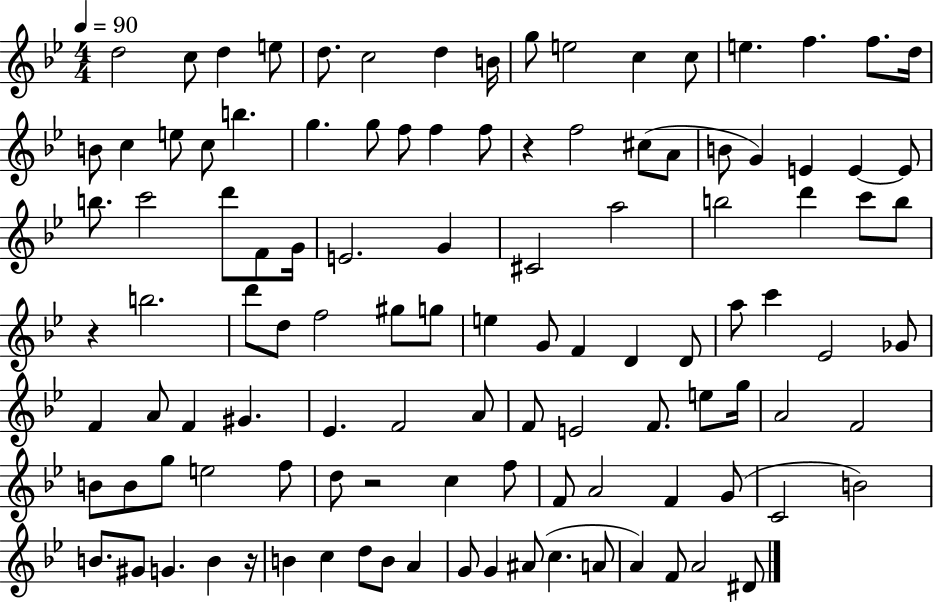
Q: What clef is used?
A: treble